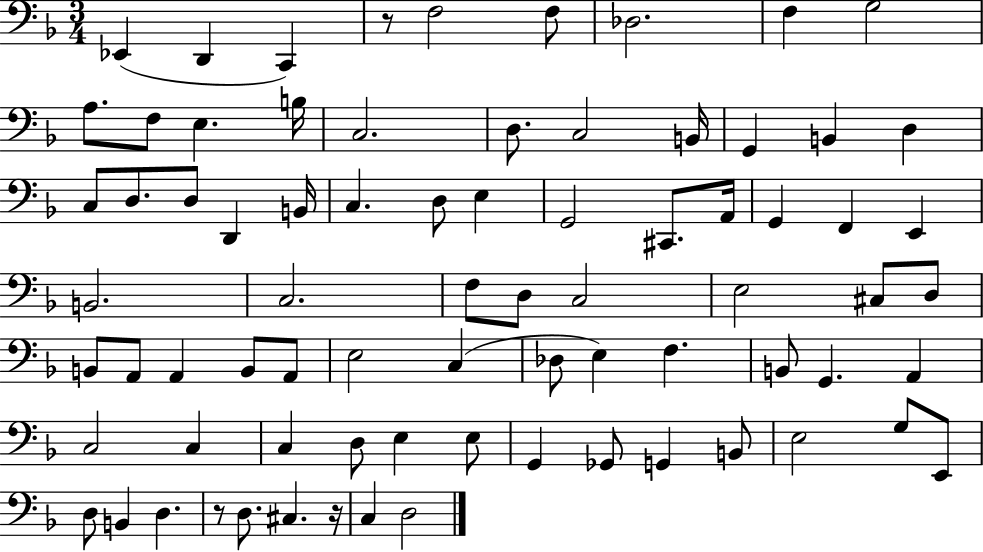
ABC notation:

X:1
T:
M:3/4
L:1/8
K:F clef=bass
(_E,,2 D,,2 C,,2) | z F,4 F, | _D,6 | F,2 G,4 |
A,3/2 F, E,3 =B,/2 | C,6 | D,3/2 C,4 =B,,/2 | G,,2 =B,,2 D,2 |
C, D,3/2 D, D,,2 =B,,/2 | C,3 D, E,2 | G,,4 ^C,,3/2 A,,/2 | G,,2 F,,2 E,,2 |
=B,,6 | C,6 | F, D, C,4 | E,4 ^C, D, |
=B,, A,, A,,2 =B,, A,, | E,4 (C,2 | _D, E,2) F,3 | =B,, G,,3 A,,2 |
C,4 C,2 | C,2 D, E,2 E, | G,,2 _G,, =G,,2 =B,, | E,4 G, E,, |
D, =B,,2 D,3 | z D,3/2 ^C,3 z/2 | C,2 D,4 |]